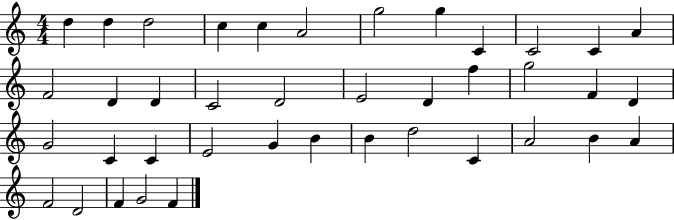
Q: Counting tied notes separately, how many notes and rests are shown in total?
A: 40